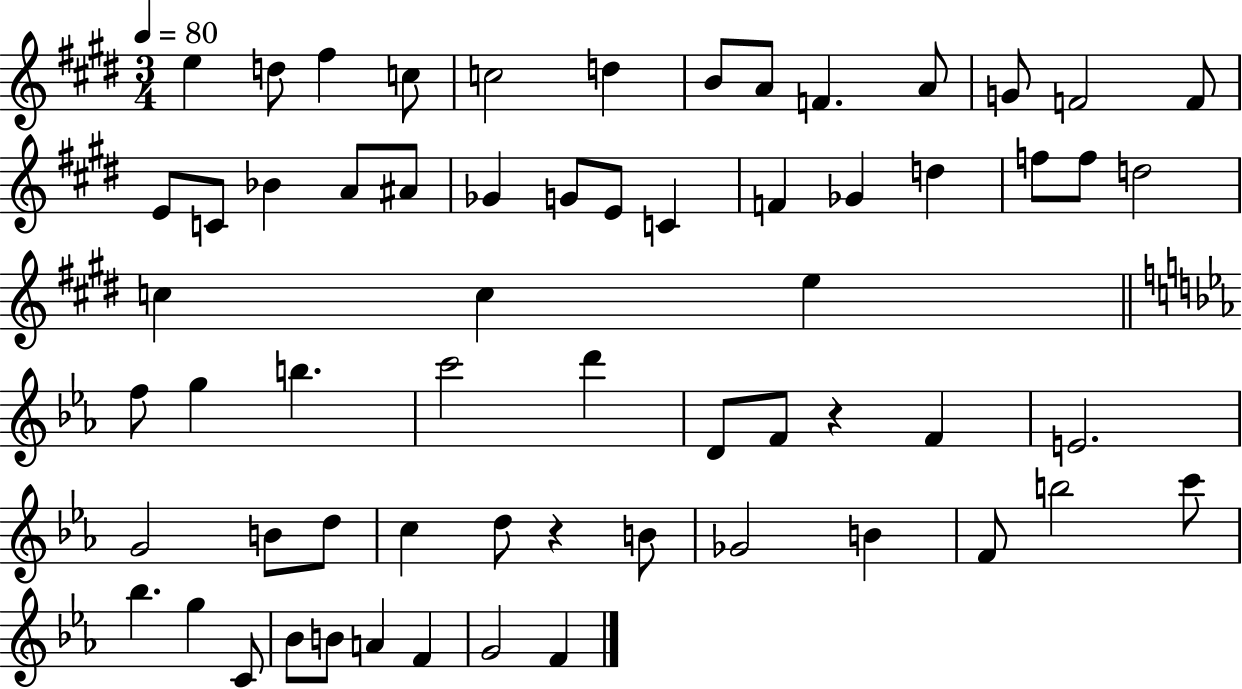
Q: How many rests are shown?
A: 2